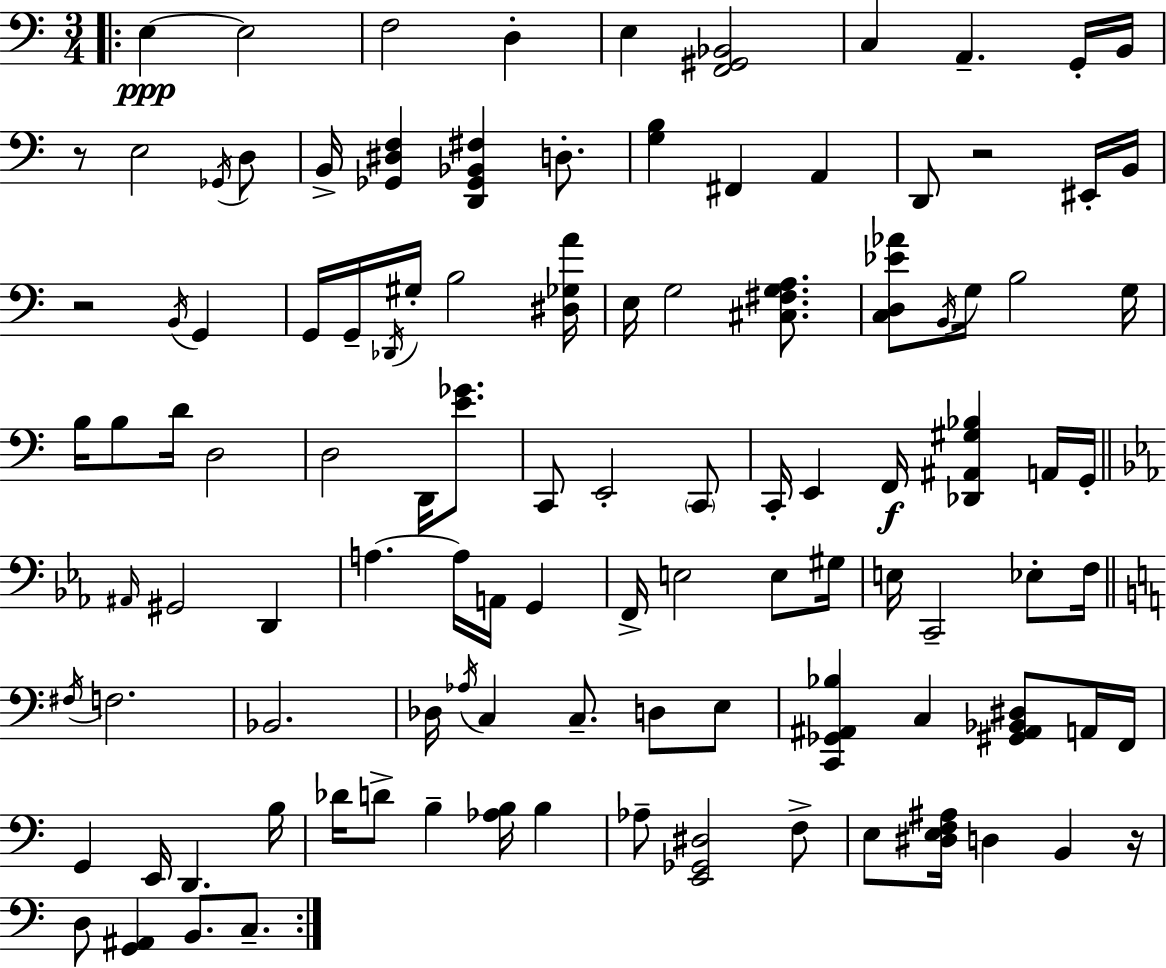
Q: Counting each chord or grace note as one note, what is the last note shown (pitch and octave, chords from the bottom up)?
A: C3